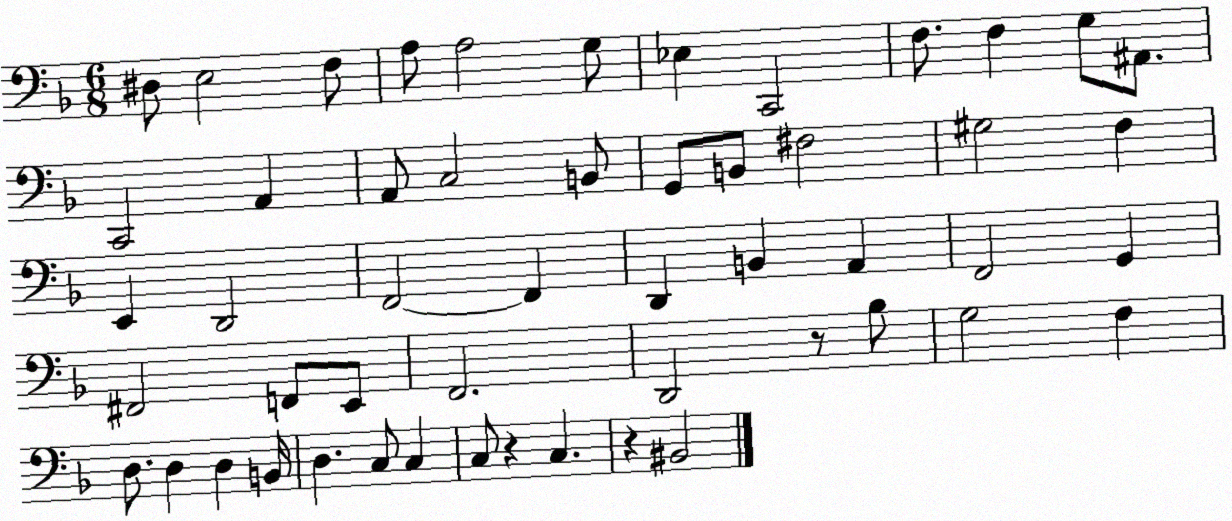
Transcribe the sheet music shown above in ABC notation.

X:1
T:
M:6/8
L:1/8
K:F clef=bass
^D, E,4 F, | A, A,4 G, | _E,2 C,,4 | F,3/2 F,2 G, ^A,,3/2 |
C,,4 A,,2 | A,, C,4 =B,, | G,, =B,, ^F,4 | ^G,4 F,2 |
E,,2 D,,4 | F,,4- F,,2 | D,,2 =B,,2 A,,2 | F,,4 G,,2 |
^F,,4 =F,, E,, | F,,6 | D,,4 z B, | G,4 F,2 |
D,3/2 D,2 D,2 =B,,/2 | D,3 C, C,2 | C, z2 C,3 | z2 ^B,,4 |]